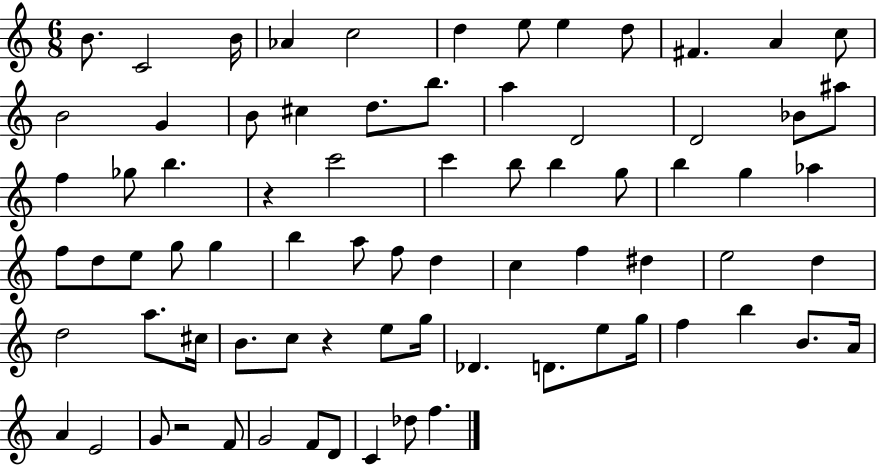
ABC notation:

X:1
T:
M:6/8
L:1/8
K:C
B3/2 C4 B/2 | _A2 c4 | d2 e e2 d | ^F3 A2 c |
B4 G2 | B ^c2 d3/2 b3/2 | a2 D4 | D4 _B ^a |
f2 _g b3 | z2 c'4 | c'2 b b2 g | b2 g2 _a2 |
f d e g g2 | b2 a f d2 | c2 f2 ^d2 | e4 d2 |
d4 a3/2 ^c/2 | B3/2 c z2 e g/2 | _D3 =D3/2 e g/2 | f2 b2 B3/2 A/2 |
A2 E4 | G z4 F | G4 F D | C2 _d f3 |]